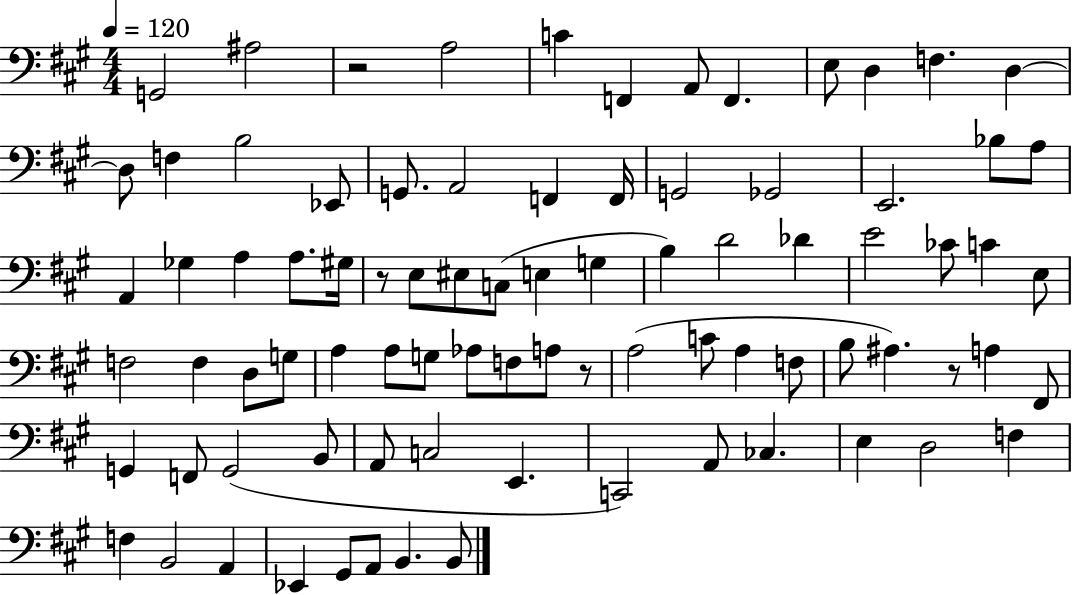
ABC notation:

X:1
T:
M:4/4
L:1/8
Q:1/4=120
K:A clef=bass
=G,,4 ^A,4 | z4 A,4 | =C2 =F,,2 A,, =F,,3 | E, D,2 =F,3 D,2- |
D, =F,2 B,4 _E,, | =G,,3/2 A,,4 =F,,2 =F,,/2 | =G,,4 _G,,4 | E,,6 _B, A, |
A,,2 _G,2 A,2 A,3/2 ^G,/2 | z E, ^E, (=C, =E,2 =G,2 | B,2) D4 _D2 | E4 _C =C2 E, |
=F,4 =F,2 D, =G, | A,2 A, =G, _A, =F, =A, z | (A,4 =C A,2 =F, | B, ^A,3) z =A,2 F,, |
=G,,2 =F,, (=G,,4 B,, | A,, =C,4 E,,3 | =C,,4) A,, _C,3 | E,2 D,4 =F,2 |
=F,2 B,,4 A,,2 | _E,,2 G,, A,, B,,3 B,, |]